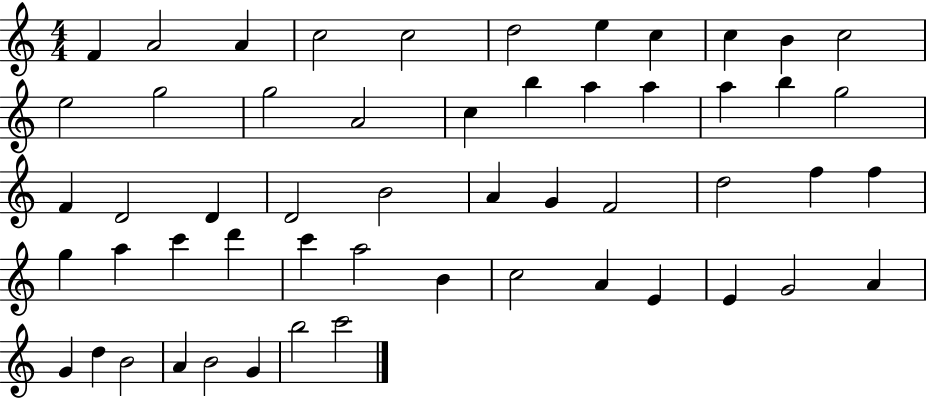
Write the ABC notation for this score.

X:1
T:
M:4/4
L:1/8
K:C
F2 A4 A2 | c4 c4 | d4 e2 c2 | c2 B2 c4 |
e4 g4 | g4 A4 | c2 b2 a2 a2 | a2 b2 g4 |
F2 D4 D2 | D4 B4 | A2 G2 F4 | d4 f2 f2 |
g2 a2 c'2 d'2 | c'2 a4 B2 | c4 A2 E2 | E2 G4 A2 |
G2 d2 B4 | A2 B4 G2 | b4 c'4 |]